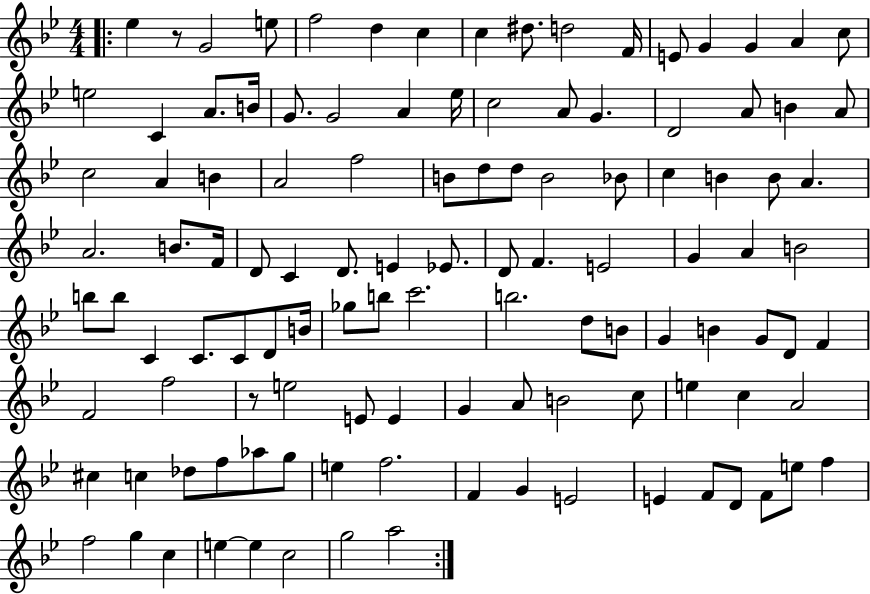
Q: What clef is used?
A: treble